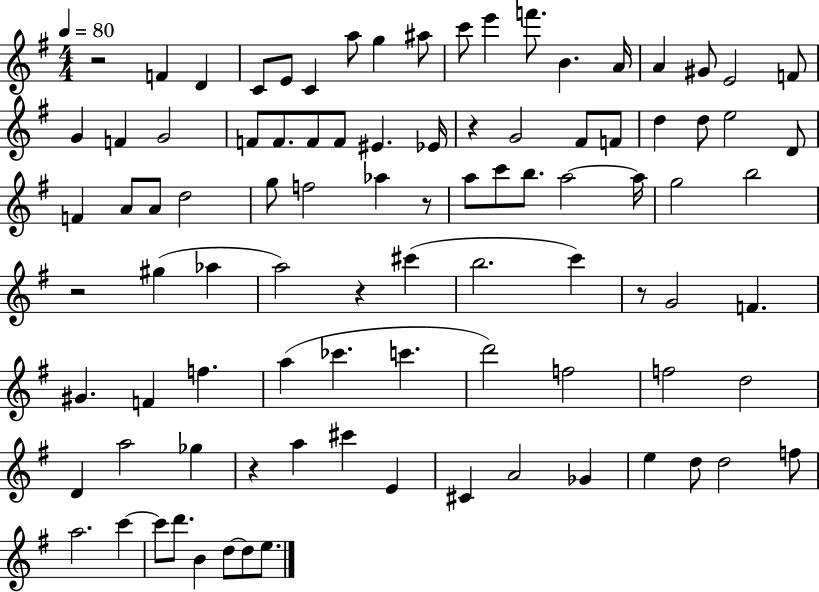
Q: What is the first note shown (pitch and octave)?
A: F4